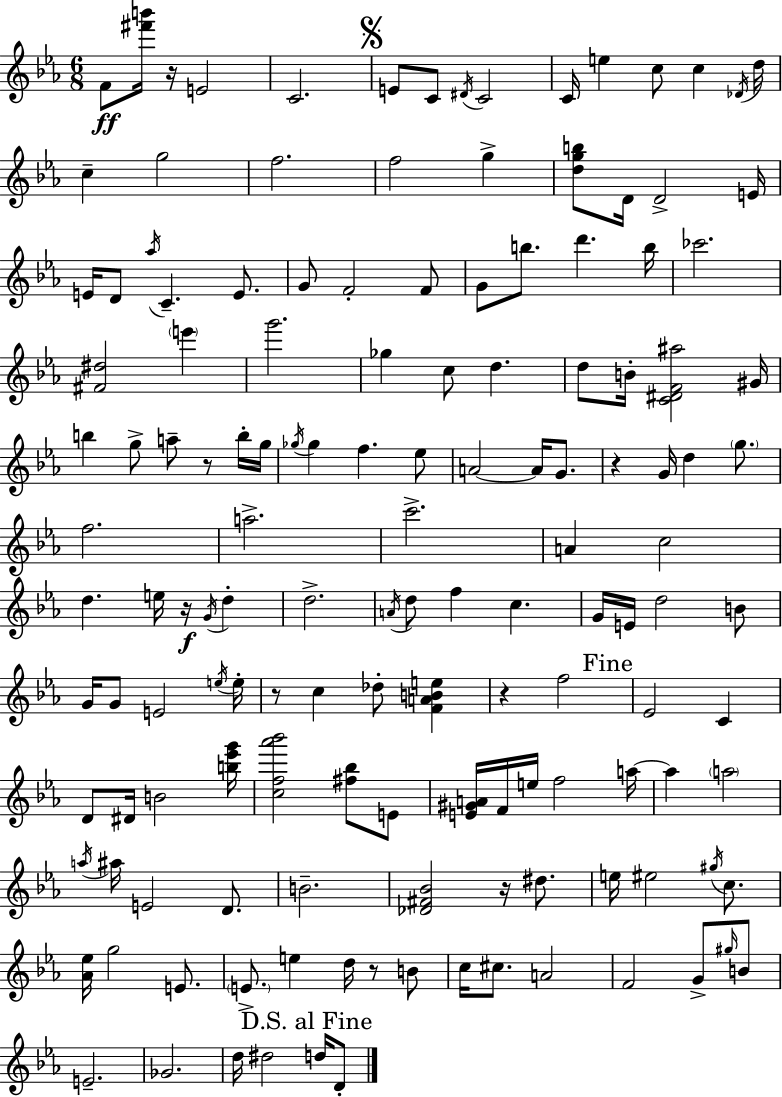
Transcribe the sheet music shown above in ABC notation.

X:1
T:
M:6/8
L:1/8
K:Eb
!ff!F [^f'=b']/2 z/2 =E4 | C6 !segno!| =E C {/^D/2} C4 | C/2 =e2 c c2 {/_D/2} =d/2 |
!tenuto!c2 g4 | f6 | f4 !accent!g2 | [dg=b] D/2 !accent!D4 =E/2 |
=E/2 D {/a/2} !tenuto!C3 =E3/2 | G .F4 F | G =b3/2 d'3 =b/2 | _c'6 |
[^F^d]4 =e'2 | g'6 | _g2 c d3 | d .=B/2 [C^DF^a]4 ^G/2 |
=b2 !accent!g !tenuto!=a z .=b/2 g/2 | {/_g/2} _g2 f3 e | =A4- =A/2 G3/2 | z2 G/2 d2 g3/2 |
f6 | !accent!=a6 | !accent!c'6 | =A2 c4 |
d3 =e/2 !f!z/2 {/G/2} .d2 | !accent!d6 | {/=A/2} d f2 c3 | G/2 =E/2 d4 =B |
G/2 G =E4 {/=e/2} .=e/2 | z c2 ._d [F=A=B=e]2 | z2 f4 "^Fine"| E4 C2 |
D ^D/2 =B4 [=be'g']/2 | [cfa'b']4 [^fb] =E | [=E^G=A]/2 F/2 =e/2 f4 =a/2- | =a2 =a4 |
{/=a/2} ^a/2 =E4 D3/2 | !tenuto!=B6 | [_D^FB]4 z/2 ^d3/2 | =e/2 ^e4 {/^g/2} c3/2 |
[Ae]/2 g4 =E3/2 | !accent!=E3/2 =e2 d/2 z =B | c/2 ^c3/2 =A4 | F4 !accent!G {^g/2} =B |
!tenuto!=E6 | _G6 | d/2 ^d4 =d/2 .=D "^D.S. al Fine"|]